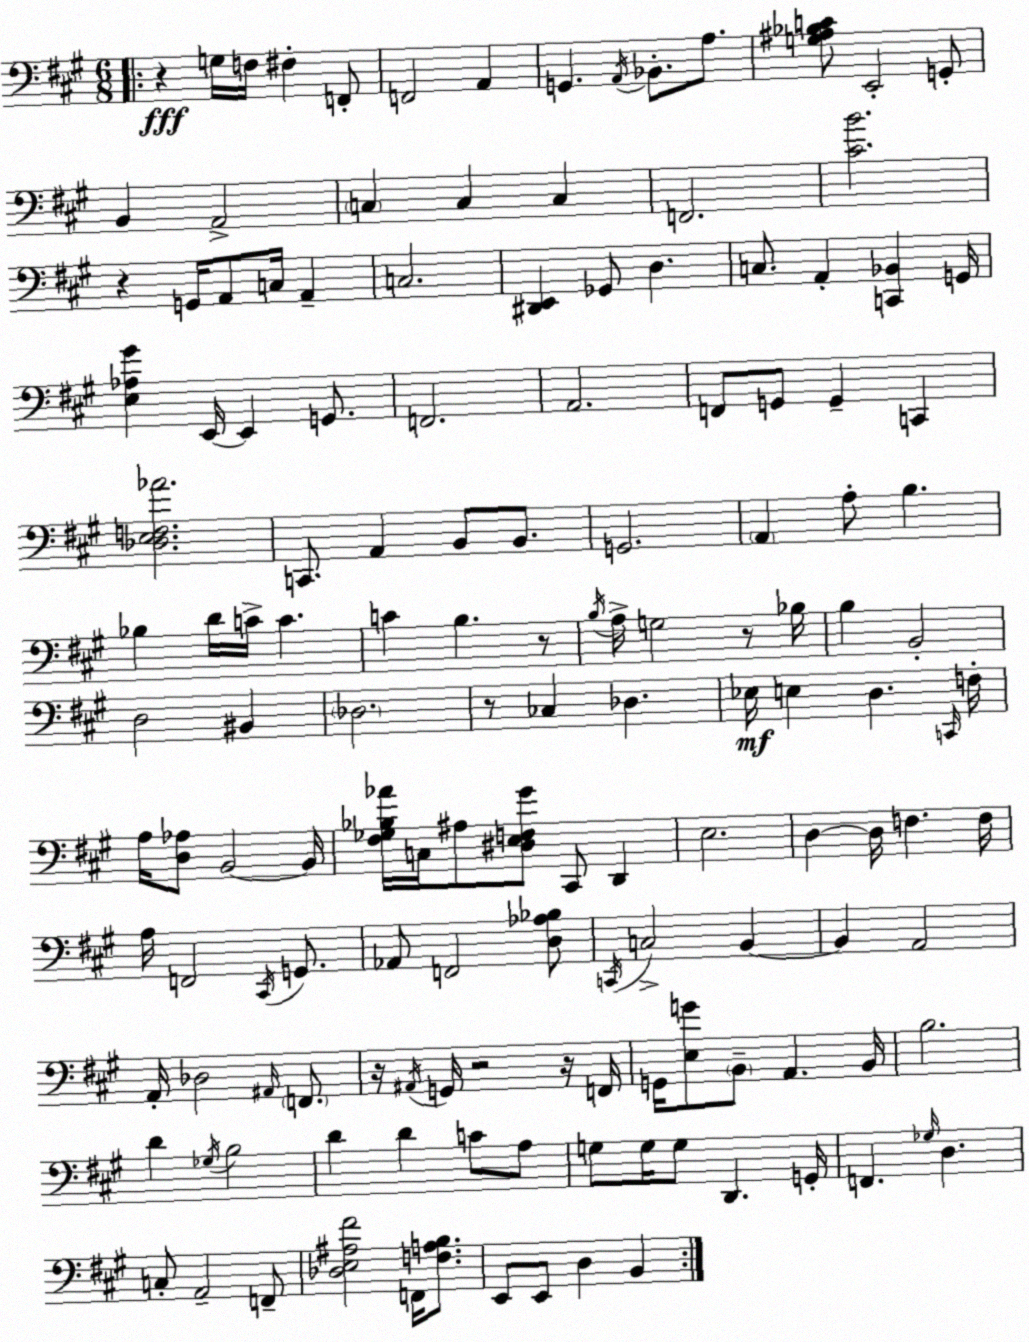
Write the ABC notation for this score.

X:1
T:
M:6/8
L:1/8
K:A clef=bass
|: !fff!z2 =G,/2 =F,/2 .^F,2 .=F,, | =F,,4 A,,2 | =G,,3 {/A,,/2} ._B,,3/2 A,3/2 | [=G,^A,_B,=C] .E,,4 .=G,, |
B,,2 !accent!A,,4 | =C,2 =C,2 =C,2 | =F,,6 | [CB]6 |
z2 =G,,/2 A,, =C,/2 !tenuto!A,,2 | =C,6 | [^D,,E,,]2 _G,, =D,3 | =C,3/2 .A,,2 [=C,,_B,,]2 =G,,/2 |
[E,_A,G]2 E,,/2- E,,2 =G,,3/2 | =F,,6 | A,,6 | =F,, =G,, !tenuto!=G,,2 =C,,2 |
[_D,E,=F,_A]6 | =C,,3/2 A,,2 B,, B,,3/2 | =G,,6 | A,,2 .A, B,3 |
_B,2 D/2 !accent!=C/2 =C3 | =C2 B,3 z | {/B,/2} !accent!A,/2 =G,4 z _B,/2 | B,2 .B,,4 |
D,4 ^B,,2 | _D,6 | z _C,2 _D,3 | !mf!_E,/2 =E,2 D,3 {=C,,/2} .=F,/2 |
A,/2 [D,_A,] B,,4- B,,/2 | [F,_G,_B,_A]/2 =C,/2 ^A, [^D,E,=F,^G] ^C,, =D,,2 | E,6 | D,2- D,/2 =F,3 =F,/2 |
A,/2 =F,,4 {/C,,/2} =G,,3/2 | _A,, =F,,4 [D,_A,_B,] | {/=C,,/2} !accent!=C,4 B,,2- | B,,2 A,,4 |
.A,,/2 _D,4 {^A,,/2} =F,,3/2 | z/2 {/^A,,/2} =G,,/2 z4 z/2 =F,,/2 | =G,,/2 [E,=G] !tenuto!B,, A,,3 B,,/2 | B,6 |
D2 {/_G,/2} B,4 | D2 D2 =C A, | =G, =G,/2 =G, D,,3 .=G,,/2 | =F,,3 {_G,/2} D,3 |
.=C, !tenuto!A,,4 !tenuto!=F,, | [_D,E,^A,F]4 =F,,/2 [=F,=A,B,]3/2 | E,, E,, D,2 B,,2 :|